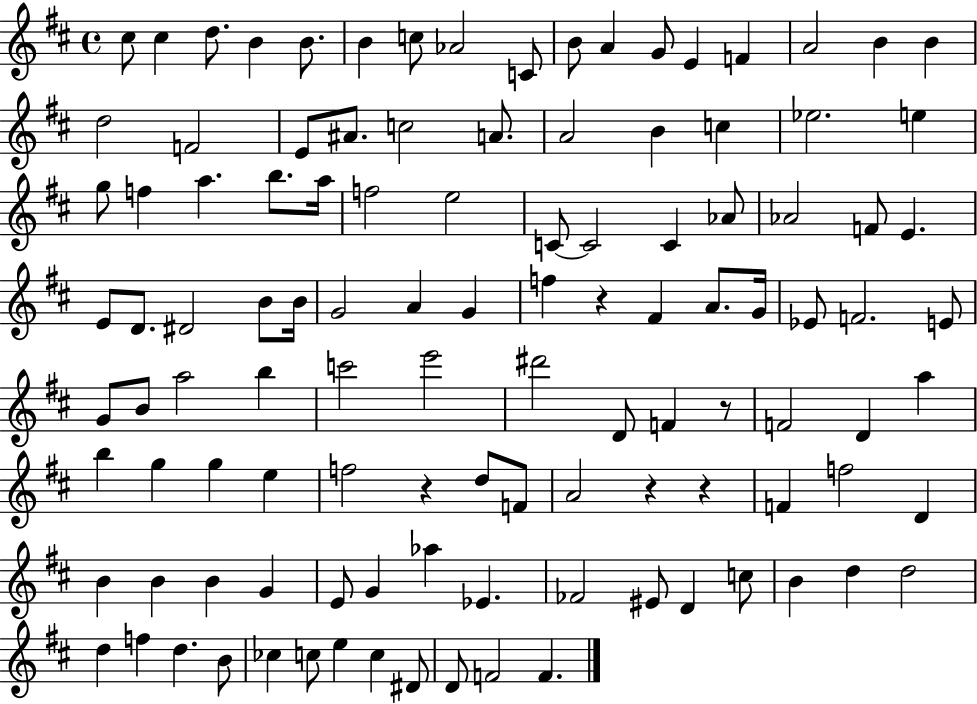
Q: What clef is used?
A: treble